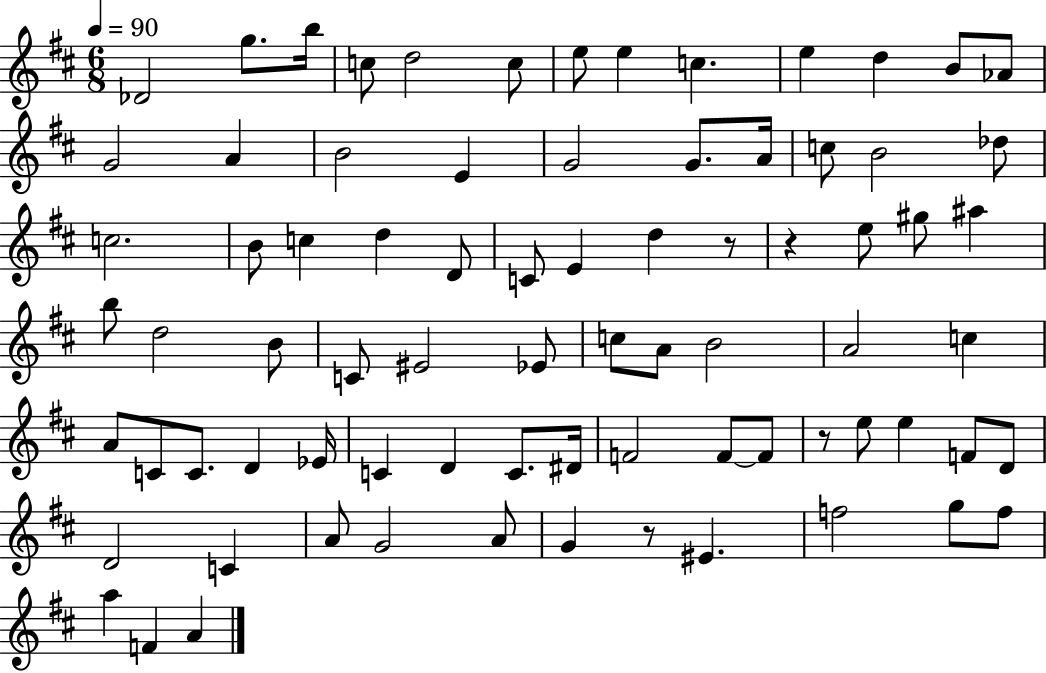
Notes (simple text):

Db4/h G5/e. B5/s C5/e D5/h C5/e E5/e E5/q C5/q. E5/q D5/q B4/e Ab4/e G4/h A4/q B4/h E4/q G4/h G4/e. A4/s C5/e B4/h Db5/e C5/h. B4/e C5/q D5/q D4/e C4/e E4/q D5/q R/e R/q E5/e G#5/e A#5/q B5/e D5/h B4/e C4/e E#4/h Eb4/e C5/e A4/e B4/h A4/h C5/q A4/e C4/e C4/e. D4/q Eb4/s C4/q D4/q C4/e. D#4/s F4/h F4/e F4/e R/e E5/e E5/q F4/e D4/e D4/h C4/q A4/e G4/h A4/e G4/q R/e E#4/q. F5/h G5/e F5/e A5/q F4/q A4/q